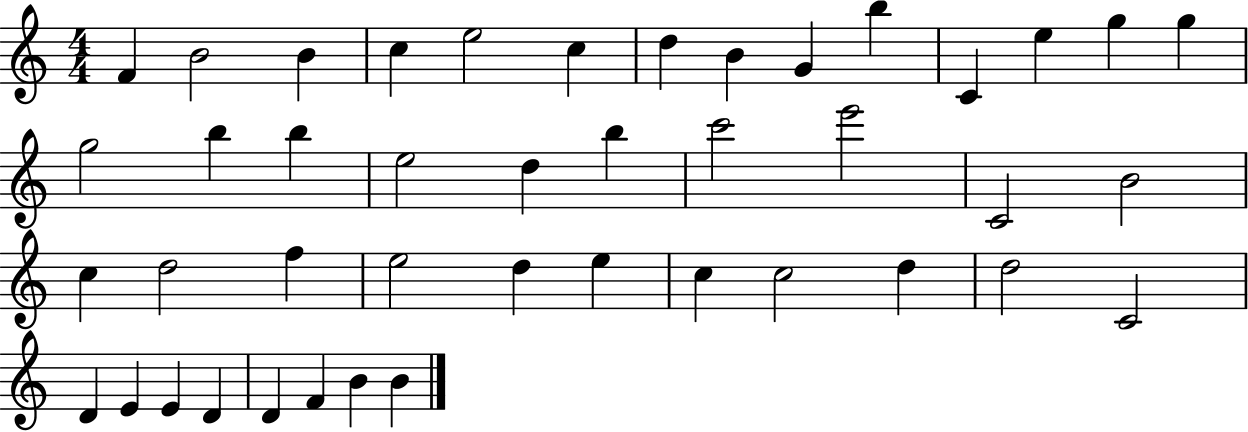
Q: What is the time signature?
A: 4/4